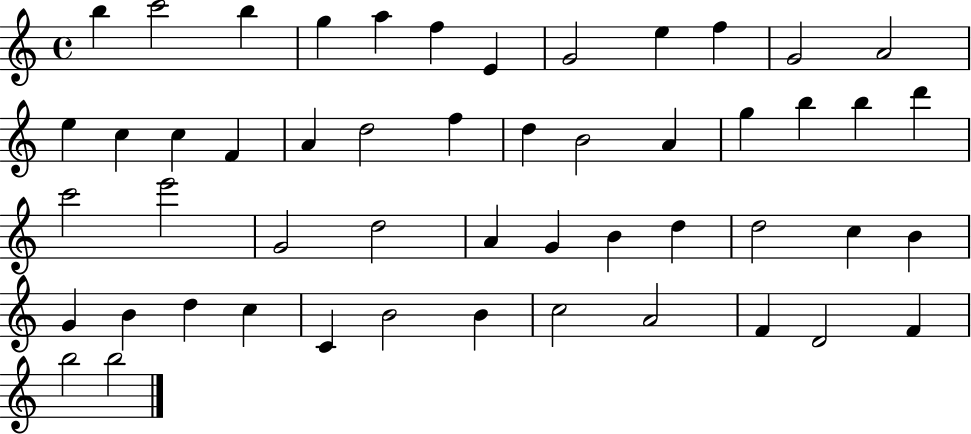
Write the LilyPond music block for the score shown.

{
  \clef treble
  \time 4/4
  \defaultTimeSignature
  \key c \major
  b''4 c'''2 b''4 | g''4 a''4 f''4 e'4 | g'2 e''4 f''4 | g'2 a'2 | \break e''4 c''4 c''4 f'4 | a'4 d''2 f''4 | d''4 b'2 a'4 | g''4 b''4 b''4 d'''4 | \break c'''2 e'''2 | g'2 d''2 | a'4 g'4 b'4 d''4 | d''2 c''4 b'4 | \break g'4 b'4 d''4 c''4 | c'4 b'2 b'4 | c''2 a'2 | f'4 d'2 f'4 | \break b''2 b''2 | \bar "|."
}